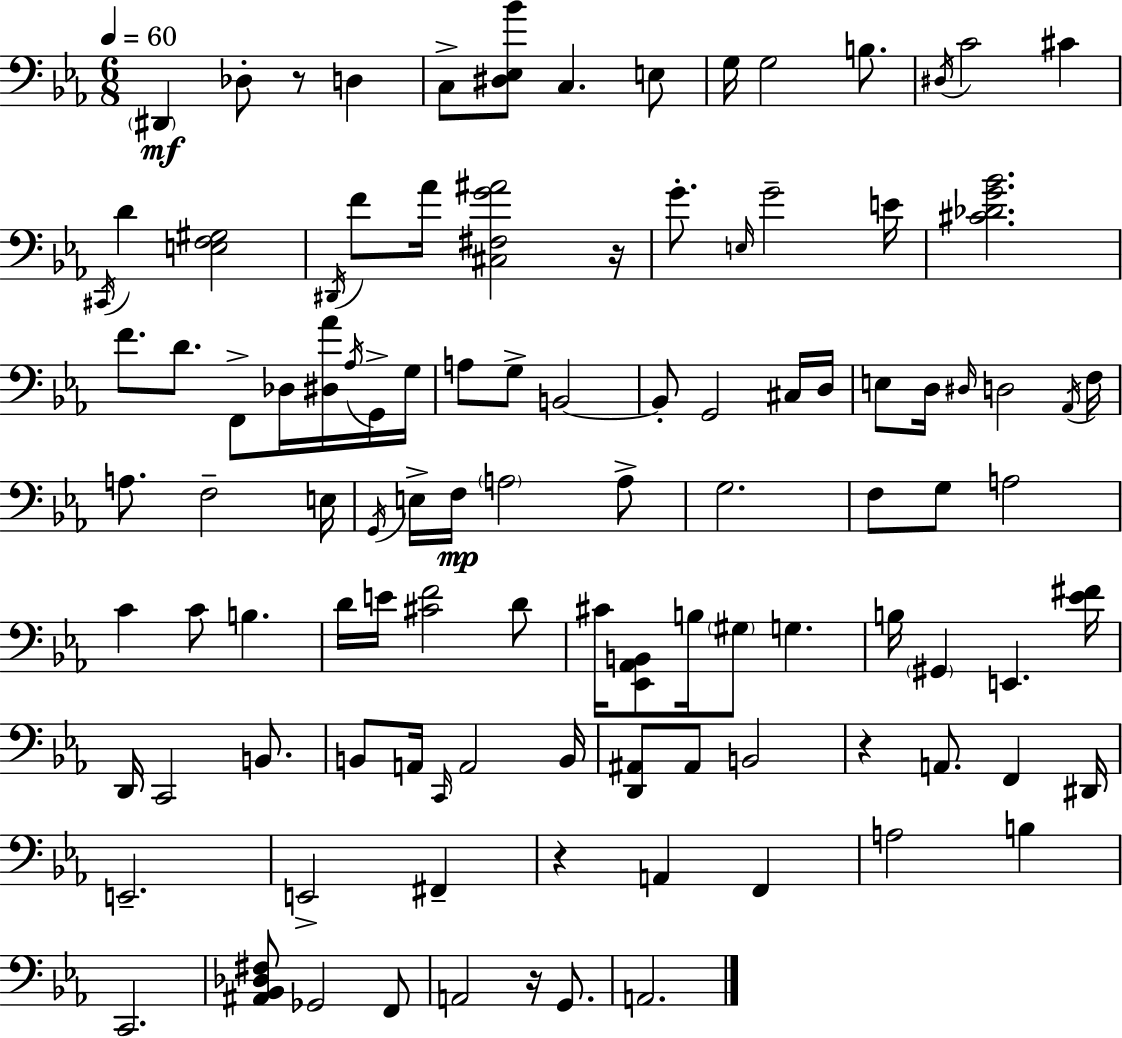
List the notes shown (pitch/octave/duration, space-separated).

D#2/q Db3/e R/e D3/q C3/e [D#3,Eb3,Bb4]/e C3/q. E3/e G3/s G3/h B3/e. {D#3/s} C4/h C#4/q {C#2/s} D4/q [E3,F3,G#3]/h {D#2/s} F4/e Ab4/s [C#3,F#3,G4,A#4]/h R/s G4/e. {E3/s} G4/h E4/s [C#4,Db4,G4,Bb4]/h. F4/e. D4/e. F2/e Db3/s [D#3,Ab4]/s {Ab3/s} G2/s G3/s A3/e G3/e B2/h B2/e G2/h C#3/s D3/s E3/e D3/s {D#3/s} D3/h {Ab2/s} F3/s A3/e. F3/h E3/s {G2/s} E3/s F3/s A3/h A3/e G3/h. F3/e G3/e A3/h C4/q C4/e B3/q. D4/s E4/s [C#4,F4]/h D4/e C#4/s [Eb2,Ab2,B2]/e B3/s G#3/e G3/q. B3/s G#2/q E2/q. [Eb4,F#4]/s D2/s C2/h B2/e. B2/e A2/s {C2/s} A2/h B2/s [D2,A#2]/e A#2/e B2/h R/q A2/e. F2/q D#2/s E2/h. E2/h F#2/q R/q A2/q F2/q A3/h B3/q C2/h. [A#2,Bb2,Db3,F#3]/e Gb2/h F2/e A2/h R/s G2/e. A2/h.